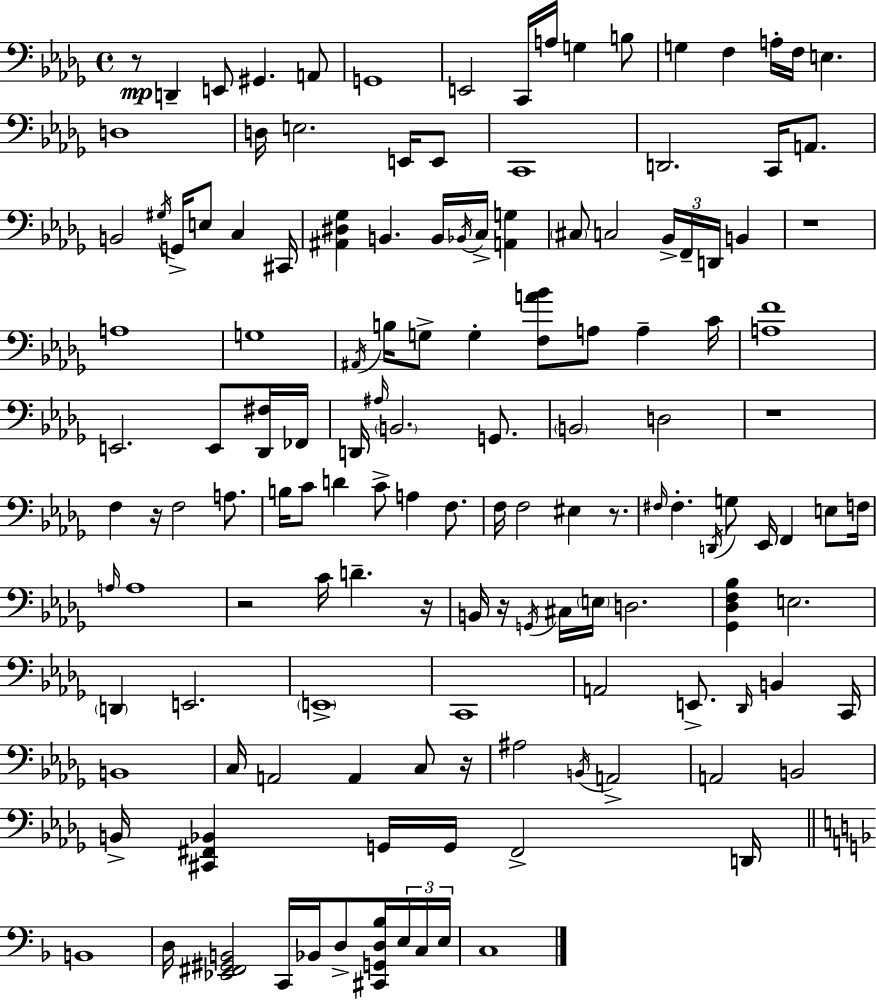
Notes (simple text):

R/e D2/q E2/e G#2/q. A2/e G2/w E2/h C2/s A3/s G3/q B3/e G3/q F3/q A3/s F3/s E3/q. D3/w D3/s E3/h. E2/s E2/e C2/w D2/h. C2/s A2/e. B2/h {G#3/s} G2/s E3/e C3/q C#2/s [A#2,D#3,Gb3]/q B2/q. B2/s {Bb2/s} C3/s [A2,G3]/q C#3/e C3/h 3(Bb2/s F2/s D2/s) B2/q R/w A3/w G3/w {A#2/s} B3/s G3/e G3/q [F3,A4,Bb4]/e A3/e A3/q C4/s [A3,F4]/w E2/h. E2/e [Db2,F#3]/s Fb2/s D2/s {A#3/s} B2/h. G2/e. B2/h D3/h R/w F3/q R/s F3/h A3/e. B3/s C4/e D4/q C4/e A3/q F3/e. F3/s F3/h E#3/q R/e. {F#3/s} F#3/q. {D2/s} G3/e Eb2/s F2/q E3/e F3/s {A3/s} A3/w R/h C4/s D4/q. R/s B2/s R/s {G2/s} C#3/s E3/s D3/h. [Gb2,Db3,F3,Bb3]/q E3/h. D2/q E2/h. E2/w C2/w A2/h E2/e. {Db2/s} B2/q C2/s B2/w C3/s A2/h A2/q C3/e R/s A#3/h {B2/s} A2/h A2/h B2/h B2/s [C#2,F#2,Bb2]/q G2/s G2/s F#2/h D2/s B2/w D3/s [Eb2,F#2,G#2,B2]/h C2/s Bb2/s D3/e [C#2,G2,D3,Bb3]/s 3(E3/s C3/s E3/s) C3/w